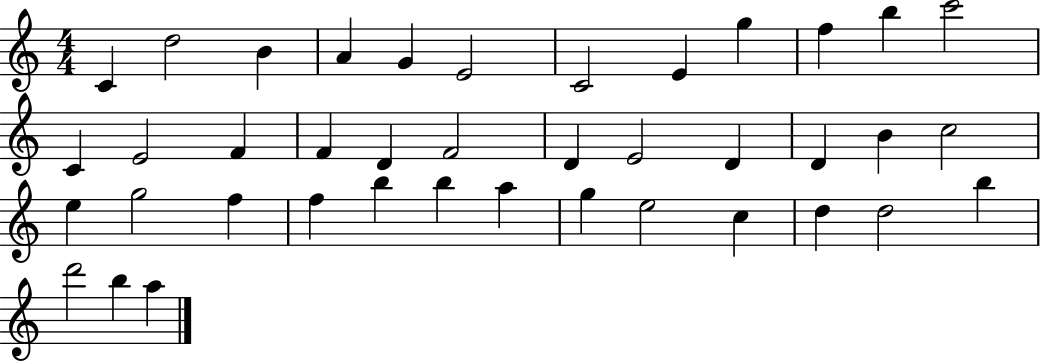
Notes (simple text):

C4/q D5/h B4/q A4/q G4/q E4/h C4/h E4/q G5/q F5/q B5/q C6/h C4/q E4/h F4/q F4/q D4/q F4/h D4/q E4/h D4/q D4/q B4/q C5/h E5/q G5/h F5/q F5/q B5/q B5/q A5/q G5/q E5/h C5/q D5/q D5/h B5/q D6/h B5/q A5/q